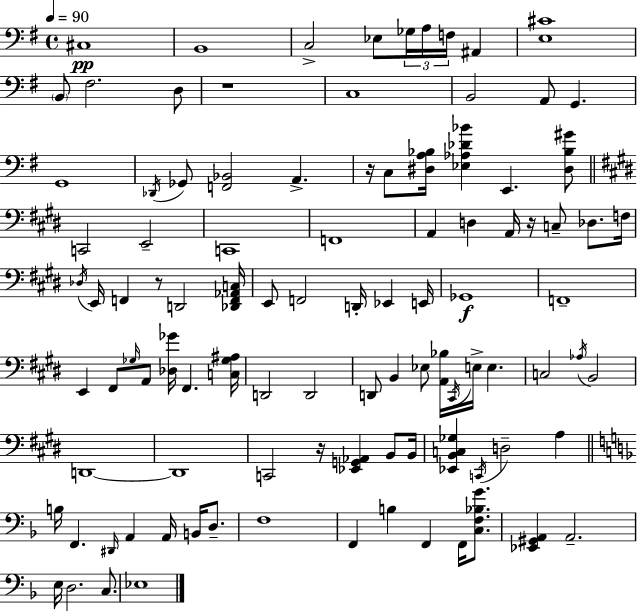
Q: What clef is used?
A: bass